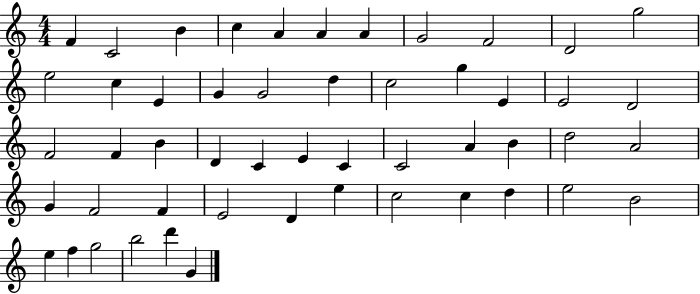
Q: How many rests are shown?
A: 0